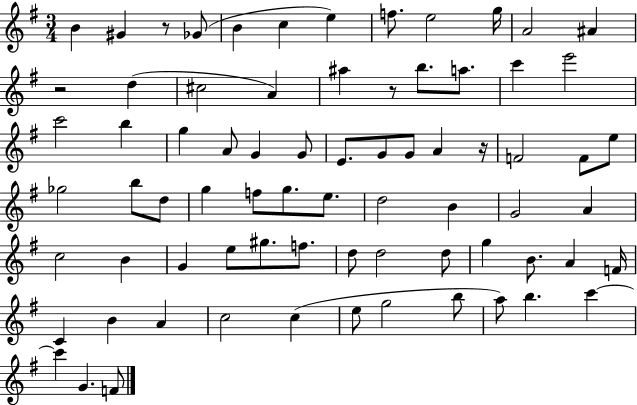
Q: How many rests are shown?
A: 4